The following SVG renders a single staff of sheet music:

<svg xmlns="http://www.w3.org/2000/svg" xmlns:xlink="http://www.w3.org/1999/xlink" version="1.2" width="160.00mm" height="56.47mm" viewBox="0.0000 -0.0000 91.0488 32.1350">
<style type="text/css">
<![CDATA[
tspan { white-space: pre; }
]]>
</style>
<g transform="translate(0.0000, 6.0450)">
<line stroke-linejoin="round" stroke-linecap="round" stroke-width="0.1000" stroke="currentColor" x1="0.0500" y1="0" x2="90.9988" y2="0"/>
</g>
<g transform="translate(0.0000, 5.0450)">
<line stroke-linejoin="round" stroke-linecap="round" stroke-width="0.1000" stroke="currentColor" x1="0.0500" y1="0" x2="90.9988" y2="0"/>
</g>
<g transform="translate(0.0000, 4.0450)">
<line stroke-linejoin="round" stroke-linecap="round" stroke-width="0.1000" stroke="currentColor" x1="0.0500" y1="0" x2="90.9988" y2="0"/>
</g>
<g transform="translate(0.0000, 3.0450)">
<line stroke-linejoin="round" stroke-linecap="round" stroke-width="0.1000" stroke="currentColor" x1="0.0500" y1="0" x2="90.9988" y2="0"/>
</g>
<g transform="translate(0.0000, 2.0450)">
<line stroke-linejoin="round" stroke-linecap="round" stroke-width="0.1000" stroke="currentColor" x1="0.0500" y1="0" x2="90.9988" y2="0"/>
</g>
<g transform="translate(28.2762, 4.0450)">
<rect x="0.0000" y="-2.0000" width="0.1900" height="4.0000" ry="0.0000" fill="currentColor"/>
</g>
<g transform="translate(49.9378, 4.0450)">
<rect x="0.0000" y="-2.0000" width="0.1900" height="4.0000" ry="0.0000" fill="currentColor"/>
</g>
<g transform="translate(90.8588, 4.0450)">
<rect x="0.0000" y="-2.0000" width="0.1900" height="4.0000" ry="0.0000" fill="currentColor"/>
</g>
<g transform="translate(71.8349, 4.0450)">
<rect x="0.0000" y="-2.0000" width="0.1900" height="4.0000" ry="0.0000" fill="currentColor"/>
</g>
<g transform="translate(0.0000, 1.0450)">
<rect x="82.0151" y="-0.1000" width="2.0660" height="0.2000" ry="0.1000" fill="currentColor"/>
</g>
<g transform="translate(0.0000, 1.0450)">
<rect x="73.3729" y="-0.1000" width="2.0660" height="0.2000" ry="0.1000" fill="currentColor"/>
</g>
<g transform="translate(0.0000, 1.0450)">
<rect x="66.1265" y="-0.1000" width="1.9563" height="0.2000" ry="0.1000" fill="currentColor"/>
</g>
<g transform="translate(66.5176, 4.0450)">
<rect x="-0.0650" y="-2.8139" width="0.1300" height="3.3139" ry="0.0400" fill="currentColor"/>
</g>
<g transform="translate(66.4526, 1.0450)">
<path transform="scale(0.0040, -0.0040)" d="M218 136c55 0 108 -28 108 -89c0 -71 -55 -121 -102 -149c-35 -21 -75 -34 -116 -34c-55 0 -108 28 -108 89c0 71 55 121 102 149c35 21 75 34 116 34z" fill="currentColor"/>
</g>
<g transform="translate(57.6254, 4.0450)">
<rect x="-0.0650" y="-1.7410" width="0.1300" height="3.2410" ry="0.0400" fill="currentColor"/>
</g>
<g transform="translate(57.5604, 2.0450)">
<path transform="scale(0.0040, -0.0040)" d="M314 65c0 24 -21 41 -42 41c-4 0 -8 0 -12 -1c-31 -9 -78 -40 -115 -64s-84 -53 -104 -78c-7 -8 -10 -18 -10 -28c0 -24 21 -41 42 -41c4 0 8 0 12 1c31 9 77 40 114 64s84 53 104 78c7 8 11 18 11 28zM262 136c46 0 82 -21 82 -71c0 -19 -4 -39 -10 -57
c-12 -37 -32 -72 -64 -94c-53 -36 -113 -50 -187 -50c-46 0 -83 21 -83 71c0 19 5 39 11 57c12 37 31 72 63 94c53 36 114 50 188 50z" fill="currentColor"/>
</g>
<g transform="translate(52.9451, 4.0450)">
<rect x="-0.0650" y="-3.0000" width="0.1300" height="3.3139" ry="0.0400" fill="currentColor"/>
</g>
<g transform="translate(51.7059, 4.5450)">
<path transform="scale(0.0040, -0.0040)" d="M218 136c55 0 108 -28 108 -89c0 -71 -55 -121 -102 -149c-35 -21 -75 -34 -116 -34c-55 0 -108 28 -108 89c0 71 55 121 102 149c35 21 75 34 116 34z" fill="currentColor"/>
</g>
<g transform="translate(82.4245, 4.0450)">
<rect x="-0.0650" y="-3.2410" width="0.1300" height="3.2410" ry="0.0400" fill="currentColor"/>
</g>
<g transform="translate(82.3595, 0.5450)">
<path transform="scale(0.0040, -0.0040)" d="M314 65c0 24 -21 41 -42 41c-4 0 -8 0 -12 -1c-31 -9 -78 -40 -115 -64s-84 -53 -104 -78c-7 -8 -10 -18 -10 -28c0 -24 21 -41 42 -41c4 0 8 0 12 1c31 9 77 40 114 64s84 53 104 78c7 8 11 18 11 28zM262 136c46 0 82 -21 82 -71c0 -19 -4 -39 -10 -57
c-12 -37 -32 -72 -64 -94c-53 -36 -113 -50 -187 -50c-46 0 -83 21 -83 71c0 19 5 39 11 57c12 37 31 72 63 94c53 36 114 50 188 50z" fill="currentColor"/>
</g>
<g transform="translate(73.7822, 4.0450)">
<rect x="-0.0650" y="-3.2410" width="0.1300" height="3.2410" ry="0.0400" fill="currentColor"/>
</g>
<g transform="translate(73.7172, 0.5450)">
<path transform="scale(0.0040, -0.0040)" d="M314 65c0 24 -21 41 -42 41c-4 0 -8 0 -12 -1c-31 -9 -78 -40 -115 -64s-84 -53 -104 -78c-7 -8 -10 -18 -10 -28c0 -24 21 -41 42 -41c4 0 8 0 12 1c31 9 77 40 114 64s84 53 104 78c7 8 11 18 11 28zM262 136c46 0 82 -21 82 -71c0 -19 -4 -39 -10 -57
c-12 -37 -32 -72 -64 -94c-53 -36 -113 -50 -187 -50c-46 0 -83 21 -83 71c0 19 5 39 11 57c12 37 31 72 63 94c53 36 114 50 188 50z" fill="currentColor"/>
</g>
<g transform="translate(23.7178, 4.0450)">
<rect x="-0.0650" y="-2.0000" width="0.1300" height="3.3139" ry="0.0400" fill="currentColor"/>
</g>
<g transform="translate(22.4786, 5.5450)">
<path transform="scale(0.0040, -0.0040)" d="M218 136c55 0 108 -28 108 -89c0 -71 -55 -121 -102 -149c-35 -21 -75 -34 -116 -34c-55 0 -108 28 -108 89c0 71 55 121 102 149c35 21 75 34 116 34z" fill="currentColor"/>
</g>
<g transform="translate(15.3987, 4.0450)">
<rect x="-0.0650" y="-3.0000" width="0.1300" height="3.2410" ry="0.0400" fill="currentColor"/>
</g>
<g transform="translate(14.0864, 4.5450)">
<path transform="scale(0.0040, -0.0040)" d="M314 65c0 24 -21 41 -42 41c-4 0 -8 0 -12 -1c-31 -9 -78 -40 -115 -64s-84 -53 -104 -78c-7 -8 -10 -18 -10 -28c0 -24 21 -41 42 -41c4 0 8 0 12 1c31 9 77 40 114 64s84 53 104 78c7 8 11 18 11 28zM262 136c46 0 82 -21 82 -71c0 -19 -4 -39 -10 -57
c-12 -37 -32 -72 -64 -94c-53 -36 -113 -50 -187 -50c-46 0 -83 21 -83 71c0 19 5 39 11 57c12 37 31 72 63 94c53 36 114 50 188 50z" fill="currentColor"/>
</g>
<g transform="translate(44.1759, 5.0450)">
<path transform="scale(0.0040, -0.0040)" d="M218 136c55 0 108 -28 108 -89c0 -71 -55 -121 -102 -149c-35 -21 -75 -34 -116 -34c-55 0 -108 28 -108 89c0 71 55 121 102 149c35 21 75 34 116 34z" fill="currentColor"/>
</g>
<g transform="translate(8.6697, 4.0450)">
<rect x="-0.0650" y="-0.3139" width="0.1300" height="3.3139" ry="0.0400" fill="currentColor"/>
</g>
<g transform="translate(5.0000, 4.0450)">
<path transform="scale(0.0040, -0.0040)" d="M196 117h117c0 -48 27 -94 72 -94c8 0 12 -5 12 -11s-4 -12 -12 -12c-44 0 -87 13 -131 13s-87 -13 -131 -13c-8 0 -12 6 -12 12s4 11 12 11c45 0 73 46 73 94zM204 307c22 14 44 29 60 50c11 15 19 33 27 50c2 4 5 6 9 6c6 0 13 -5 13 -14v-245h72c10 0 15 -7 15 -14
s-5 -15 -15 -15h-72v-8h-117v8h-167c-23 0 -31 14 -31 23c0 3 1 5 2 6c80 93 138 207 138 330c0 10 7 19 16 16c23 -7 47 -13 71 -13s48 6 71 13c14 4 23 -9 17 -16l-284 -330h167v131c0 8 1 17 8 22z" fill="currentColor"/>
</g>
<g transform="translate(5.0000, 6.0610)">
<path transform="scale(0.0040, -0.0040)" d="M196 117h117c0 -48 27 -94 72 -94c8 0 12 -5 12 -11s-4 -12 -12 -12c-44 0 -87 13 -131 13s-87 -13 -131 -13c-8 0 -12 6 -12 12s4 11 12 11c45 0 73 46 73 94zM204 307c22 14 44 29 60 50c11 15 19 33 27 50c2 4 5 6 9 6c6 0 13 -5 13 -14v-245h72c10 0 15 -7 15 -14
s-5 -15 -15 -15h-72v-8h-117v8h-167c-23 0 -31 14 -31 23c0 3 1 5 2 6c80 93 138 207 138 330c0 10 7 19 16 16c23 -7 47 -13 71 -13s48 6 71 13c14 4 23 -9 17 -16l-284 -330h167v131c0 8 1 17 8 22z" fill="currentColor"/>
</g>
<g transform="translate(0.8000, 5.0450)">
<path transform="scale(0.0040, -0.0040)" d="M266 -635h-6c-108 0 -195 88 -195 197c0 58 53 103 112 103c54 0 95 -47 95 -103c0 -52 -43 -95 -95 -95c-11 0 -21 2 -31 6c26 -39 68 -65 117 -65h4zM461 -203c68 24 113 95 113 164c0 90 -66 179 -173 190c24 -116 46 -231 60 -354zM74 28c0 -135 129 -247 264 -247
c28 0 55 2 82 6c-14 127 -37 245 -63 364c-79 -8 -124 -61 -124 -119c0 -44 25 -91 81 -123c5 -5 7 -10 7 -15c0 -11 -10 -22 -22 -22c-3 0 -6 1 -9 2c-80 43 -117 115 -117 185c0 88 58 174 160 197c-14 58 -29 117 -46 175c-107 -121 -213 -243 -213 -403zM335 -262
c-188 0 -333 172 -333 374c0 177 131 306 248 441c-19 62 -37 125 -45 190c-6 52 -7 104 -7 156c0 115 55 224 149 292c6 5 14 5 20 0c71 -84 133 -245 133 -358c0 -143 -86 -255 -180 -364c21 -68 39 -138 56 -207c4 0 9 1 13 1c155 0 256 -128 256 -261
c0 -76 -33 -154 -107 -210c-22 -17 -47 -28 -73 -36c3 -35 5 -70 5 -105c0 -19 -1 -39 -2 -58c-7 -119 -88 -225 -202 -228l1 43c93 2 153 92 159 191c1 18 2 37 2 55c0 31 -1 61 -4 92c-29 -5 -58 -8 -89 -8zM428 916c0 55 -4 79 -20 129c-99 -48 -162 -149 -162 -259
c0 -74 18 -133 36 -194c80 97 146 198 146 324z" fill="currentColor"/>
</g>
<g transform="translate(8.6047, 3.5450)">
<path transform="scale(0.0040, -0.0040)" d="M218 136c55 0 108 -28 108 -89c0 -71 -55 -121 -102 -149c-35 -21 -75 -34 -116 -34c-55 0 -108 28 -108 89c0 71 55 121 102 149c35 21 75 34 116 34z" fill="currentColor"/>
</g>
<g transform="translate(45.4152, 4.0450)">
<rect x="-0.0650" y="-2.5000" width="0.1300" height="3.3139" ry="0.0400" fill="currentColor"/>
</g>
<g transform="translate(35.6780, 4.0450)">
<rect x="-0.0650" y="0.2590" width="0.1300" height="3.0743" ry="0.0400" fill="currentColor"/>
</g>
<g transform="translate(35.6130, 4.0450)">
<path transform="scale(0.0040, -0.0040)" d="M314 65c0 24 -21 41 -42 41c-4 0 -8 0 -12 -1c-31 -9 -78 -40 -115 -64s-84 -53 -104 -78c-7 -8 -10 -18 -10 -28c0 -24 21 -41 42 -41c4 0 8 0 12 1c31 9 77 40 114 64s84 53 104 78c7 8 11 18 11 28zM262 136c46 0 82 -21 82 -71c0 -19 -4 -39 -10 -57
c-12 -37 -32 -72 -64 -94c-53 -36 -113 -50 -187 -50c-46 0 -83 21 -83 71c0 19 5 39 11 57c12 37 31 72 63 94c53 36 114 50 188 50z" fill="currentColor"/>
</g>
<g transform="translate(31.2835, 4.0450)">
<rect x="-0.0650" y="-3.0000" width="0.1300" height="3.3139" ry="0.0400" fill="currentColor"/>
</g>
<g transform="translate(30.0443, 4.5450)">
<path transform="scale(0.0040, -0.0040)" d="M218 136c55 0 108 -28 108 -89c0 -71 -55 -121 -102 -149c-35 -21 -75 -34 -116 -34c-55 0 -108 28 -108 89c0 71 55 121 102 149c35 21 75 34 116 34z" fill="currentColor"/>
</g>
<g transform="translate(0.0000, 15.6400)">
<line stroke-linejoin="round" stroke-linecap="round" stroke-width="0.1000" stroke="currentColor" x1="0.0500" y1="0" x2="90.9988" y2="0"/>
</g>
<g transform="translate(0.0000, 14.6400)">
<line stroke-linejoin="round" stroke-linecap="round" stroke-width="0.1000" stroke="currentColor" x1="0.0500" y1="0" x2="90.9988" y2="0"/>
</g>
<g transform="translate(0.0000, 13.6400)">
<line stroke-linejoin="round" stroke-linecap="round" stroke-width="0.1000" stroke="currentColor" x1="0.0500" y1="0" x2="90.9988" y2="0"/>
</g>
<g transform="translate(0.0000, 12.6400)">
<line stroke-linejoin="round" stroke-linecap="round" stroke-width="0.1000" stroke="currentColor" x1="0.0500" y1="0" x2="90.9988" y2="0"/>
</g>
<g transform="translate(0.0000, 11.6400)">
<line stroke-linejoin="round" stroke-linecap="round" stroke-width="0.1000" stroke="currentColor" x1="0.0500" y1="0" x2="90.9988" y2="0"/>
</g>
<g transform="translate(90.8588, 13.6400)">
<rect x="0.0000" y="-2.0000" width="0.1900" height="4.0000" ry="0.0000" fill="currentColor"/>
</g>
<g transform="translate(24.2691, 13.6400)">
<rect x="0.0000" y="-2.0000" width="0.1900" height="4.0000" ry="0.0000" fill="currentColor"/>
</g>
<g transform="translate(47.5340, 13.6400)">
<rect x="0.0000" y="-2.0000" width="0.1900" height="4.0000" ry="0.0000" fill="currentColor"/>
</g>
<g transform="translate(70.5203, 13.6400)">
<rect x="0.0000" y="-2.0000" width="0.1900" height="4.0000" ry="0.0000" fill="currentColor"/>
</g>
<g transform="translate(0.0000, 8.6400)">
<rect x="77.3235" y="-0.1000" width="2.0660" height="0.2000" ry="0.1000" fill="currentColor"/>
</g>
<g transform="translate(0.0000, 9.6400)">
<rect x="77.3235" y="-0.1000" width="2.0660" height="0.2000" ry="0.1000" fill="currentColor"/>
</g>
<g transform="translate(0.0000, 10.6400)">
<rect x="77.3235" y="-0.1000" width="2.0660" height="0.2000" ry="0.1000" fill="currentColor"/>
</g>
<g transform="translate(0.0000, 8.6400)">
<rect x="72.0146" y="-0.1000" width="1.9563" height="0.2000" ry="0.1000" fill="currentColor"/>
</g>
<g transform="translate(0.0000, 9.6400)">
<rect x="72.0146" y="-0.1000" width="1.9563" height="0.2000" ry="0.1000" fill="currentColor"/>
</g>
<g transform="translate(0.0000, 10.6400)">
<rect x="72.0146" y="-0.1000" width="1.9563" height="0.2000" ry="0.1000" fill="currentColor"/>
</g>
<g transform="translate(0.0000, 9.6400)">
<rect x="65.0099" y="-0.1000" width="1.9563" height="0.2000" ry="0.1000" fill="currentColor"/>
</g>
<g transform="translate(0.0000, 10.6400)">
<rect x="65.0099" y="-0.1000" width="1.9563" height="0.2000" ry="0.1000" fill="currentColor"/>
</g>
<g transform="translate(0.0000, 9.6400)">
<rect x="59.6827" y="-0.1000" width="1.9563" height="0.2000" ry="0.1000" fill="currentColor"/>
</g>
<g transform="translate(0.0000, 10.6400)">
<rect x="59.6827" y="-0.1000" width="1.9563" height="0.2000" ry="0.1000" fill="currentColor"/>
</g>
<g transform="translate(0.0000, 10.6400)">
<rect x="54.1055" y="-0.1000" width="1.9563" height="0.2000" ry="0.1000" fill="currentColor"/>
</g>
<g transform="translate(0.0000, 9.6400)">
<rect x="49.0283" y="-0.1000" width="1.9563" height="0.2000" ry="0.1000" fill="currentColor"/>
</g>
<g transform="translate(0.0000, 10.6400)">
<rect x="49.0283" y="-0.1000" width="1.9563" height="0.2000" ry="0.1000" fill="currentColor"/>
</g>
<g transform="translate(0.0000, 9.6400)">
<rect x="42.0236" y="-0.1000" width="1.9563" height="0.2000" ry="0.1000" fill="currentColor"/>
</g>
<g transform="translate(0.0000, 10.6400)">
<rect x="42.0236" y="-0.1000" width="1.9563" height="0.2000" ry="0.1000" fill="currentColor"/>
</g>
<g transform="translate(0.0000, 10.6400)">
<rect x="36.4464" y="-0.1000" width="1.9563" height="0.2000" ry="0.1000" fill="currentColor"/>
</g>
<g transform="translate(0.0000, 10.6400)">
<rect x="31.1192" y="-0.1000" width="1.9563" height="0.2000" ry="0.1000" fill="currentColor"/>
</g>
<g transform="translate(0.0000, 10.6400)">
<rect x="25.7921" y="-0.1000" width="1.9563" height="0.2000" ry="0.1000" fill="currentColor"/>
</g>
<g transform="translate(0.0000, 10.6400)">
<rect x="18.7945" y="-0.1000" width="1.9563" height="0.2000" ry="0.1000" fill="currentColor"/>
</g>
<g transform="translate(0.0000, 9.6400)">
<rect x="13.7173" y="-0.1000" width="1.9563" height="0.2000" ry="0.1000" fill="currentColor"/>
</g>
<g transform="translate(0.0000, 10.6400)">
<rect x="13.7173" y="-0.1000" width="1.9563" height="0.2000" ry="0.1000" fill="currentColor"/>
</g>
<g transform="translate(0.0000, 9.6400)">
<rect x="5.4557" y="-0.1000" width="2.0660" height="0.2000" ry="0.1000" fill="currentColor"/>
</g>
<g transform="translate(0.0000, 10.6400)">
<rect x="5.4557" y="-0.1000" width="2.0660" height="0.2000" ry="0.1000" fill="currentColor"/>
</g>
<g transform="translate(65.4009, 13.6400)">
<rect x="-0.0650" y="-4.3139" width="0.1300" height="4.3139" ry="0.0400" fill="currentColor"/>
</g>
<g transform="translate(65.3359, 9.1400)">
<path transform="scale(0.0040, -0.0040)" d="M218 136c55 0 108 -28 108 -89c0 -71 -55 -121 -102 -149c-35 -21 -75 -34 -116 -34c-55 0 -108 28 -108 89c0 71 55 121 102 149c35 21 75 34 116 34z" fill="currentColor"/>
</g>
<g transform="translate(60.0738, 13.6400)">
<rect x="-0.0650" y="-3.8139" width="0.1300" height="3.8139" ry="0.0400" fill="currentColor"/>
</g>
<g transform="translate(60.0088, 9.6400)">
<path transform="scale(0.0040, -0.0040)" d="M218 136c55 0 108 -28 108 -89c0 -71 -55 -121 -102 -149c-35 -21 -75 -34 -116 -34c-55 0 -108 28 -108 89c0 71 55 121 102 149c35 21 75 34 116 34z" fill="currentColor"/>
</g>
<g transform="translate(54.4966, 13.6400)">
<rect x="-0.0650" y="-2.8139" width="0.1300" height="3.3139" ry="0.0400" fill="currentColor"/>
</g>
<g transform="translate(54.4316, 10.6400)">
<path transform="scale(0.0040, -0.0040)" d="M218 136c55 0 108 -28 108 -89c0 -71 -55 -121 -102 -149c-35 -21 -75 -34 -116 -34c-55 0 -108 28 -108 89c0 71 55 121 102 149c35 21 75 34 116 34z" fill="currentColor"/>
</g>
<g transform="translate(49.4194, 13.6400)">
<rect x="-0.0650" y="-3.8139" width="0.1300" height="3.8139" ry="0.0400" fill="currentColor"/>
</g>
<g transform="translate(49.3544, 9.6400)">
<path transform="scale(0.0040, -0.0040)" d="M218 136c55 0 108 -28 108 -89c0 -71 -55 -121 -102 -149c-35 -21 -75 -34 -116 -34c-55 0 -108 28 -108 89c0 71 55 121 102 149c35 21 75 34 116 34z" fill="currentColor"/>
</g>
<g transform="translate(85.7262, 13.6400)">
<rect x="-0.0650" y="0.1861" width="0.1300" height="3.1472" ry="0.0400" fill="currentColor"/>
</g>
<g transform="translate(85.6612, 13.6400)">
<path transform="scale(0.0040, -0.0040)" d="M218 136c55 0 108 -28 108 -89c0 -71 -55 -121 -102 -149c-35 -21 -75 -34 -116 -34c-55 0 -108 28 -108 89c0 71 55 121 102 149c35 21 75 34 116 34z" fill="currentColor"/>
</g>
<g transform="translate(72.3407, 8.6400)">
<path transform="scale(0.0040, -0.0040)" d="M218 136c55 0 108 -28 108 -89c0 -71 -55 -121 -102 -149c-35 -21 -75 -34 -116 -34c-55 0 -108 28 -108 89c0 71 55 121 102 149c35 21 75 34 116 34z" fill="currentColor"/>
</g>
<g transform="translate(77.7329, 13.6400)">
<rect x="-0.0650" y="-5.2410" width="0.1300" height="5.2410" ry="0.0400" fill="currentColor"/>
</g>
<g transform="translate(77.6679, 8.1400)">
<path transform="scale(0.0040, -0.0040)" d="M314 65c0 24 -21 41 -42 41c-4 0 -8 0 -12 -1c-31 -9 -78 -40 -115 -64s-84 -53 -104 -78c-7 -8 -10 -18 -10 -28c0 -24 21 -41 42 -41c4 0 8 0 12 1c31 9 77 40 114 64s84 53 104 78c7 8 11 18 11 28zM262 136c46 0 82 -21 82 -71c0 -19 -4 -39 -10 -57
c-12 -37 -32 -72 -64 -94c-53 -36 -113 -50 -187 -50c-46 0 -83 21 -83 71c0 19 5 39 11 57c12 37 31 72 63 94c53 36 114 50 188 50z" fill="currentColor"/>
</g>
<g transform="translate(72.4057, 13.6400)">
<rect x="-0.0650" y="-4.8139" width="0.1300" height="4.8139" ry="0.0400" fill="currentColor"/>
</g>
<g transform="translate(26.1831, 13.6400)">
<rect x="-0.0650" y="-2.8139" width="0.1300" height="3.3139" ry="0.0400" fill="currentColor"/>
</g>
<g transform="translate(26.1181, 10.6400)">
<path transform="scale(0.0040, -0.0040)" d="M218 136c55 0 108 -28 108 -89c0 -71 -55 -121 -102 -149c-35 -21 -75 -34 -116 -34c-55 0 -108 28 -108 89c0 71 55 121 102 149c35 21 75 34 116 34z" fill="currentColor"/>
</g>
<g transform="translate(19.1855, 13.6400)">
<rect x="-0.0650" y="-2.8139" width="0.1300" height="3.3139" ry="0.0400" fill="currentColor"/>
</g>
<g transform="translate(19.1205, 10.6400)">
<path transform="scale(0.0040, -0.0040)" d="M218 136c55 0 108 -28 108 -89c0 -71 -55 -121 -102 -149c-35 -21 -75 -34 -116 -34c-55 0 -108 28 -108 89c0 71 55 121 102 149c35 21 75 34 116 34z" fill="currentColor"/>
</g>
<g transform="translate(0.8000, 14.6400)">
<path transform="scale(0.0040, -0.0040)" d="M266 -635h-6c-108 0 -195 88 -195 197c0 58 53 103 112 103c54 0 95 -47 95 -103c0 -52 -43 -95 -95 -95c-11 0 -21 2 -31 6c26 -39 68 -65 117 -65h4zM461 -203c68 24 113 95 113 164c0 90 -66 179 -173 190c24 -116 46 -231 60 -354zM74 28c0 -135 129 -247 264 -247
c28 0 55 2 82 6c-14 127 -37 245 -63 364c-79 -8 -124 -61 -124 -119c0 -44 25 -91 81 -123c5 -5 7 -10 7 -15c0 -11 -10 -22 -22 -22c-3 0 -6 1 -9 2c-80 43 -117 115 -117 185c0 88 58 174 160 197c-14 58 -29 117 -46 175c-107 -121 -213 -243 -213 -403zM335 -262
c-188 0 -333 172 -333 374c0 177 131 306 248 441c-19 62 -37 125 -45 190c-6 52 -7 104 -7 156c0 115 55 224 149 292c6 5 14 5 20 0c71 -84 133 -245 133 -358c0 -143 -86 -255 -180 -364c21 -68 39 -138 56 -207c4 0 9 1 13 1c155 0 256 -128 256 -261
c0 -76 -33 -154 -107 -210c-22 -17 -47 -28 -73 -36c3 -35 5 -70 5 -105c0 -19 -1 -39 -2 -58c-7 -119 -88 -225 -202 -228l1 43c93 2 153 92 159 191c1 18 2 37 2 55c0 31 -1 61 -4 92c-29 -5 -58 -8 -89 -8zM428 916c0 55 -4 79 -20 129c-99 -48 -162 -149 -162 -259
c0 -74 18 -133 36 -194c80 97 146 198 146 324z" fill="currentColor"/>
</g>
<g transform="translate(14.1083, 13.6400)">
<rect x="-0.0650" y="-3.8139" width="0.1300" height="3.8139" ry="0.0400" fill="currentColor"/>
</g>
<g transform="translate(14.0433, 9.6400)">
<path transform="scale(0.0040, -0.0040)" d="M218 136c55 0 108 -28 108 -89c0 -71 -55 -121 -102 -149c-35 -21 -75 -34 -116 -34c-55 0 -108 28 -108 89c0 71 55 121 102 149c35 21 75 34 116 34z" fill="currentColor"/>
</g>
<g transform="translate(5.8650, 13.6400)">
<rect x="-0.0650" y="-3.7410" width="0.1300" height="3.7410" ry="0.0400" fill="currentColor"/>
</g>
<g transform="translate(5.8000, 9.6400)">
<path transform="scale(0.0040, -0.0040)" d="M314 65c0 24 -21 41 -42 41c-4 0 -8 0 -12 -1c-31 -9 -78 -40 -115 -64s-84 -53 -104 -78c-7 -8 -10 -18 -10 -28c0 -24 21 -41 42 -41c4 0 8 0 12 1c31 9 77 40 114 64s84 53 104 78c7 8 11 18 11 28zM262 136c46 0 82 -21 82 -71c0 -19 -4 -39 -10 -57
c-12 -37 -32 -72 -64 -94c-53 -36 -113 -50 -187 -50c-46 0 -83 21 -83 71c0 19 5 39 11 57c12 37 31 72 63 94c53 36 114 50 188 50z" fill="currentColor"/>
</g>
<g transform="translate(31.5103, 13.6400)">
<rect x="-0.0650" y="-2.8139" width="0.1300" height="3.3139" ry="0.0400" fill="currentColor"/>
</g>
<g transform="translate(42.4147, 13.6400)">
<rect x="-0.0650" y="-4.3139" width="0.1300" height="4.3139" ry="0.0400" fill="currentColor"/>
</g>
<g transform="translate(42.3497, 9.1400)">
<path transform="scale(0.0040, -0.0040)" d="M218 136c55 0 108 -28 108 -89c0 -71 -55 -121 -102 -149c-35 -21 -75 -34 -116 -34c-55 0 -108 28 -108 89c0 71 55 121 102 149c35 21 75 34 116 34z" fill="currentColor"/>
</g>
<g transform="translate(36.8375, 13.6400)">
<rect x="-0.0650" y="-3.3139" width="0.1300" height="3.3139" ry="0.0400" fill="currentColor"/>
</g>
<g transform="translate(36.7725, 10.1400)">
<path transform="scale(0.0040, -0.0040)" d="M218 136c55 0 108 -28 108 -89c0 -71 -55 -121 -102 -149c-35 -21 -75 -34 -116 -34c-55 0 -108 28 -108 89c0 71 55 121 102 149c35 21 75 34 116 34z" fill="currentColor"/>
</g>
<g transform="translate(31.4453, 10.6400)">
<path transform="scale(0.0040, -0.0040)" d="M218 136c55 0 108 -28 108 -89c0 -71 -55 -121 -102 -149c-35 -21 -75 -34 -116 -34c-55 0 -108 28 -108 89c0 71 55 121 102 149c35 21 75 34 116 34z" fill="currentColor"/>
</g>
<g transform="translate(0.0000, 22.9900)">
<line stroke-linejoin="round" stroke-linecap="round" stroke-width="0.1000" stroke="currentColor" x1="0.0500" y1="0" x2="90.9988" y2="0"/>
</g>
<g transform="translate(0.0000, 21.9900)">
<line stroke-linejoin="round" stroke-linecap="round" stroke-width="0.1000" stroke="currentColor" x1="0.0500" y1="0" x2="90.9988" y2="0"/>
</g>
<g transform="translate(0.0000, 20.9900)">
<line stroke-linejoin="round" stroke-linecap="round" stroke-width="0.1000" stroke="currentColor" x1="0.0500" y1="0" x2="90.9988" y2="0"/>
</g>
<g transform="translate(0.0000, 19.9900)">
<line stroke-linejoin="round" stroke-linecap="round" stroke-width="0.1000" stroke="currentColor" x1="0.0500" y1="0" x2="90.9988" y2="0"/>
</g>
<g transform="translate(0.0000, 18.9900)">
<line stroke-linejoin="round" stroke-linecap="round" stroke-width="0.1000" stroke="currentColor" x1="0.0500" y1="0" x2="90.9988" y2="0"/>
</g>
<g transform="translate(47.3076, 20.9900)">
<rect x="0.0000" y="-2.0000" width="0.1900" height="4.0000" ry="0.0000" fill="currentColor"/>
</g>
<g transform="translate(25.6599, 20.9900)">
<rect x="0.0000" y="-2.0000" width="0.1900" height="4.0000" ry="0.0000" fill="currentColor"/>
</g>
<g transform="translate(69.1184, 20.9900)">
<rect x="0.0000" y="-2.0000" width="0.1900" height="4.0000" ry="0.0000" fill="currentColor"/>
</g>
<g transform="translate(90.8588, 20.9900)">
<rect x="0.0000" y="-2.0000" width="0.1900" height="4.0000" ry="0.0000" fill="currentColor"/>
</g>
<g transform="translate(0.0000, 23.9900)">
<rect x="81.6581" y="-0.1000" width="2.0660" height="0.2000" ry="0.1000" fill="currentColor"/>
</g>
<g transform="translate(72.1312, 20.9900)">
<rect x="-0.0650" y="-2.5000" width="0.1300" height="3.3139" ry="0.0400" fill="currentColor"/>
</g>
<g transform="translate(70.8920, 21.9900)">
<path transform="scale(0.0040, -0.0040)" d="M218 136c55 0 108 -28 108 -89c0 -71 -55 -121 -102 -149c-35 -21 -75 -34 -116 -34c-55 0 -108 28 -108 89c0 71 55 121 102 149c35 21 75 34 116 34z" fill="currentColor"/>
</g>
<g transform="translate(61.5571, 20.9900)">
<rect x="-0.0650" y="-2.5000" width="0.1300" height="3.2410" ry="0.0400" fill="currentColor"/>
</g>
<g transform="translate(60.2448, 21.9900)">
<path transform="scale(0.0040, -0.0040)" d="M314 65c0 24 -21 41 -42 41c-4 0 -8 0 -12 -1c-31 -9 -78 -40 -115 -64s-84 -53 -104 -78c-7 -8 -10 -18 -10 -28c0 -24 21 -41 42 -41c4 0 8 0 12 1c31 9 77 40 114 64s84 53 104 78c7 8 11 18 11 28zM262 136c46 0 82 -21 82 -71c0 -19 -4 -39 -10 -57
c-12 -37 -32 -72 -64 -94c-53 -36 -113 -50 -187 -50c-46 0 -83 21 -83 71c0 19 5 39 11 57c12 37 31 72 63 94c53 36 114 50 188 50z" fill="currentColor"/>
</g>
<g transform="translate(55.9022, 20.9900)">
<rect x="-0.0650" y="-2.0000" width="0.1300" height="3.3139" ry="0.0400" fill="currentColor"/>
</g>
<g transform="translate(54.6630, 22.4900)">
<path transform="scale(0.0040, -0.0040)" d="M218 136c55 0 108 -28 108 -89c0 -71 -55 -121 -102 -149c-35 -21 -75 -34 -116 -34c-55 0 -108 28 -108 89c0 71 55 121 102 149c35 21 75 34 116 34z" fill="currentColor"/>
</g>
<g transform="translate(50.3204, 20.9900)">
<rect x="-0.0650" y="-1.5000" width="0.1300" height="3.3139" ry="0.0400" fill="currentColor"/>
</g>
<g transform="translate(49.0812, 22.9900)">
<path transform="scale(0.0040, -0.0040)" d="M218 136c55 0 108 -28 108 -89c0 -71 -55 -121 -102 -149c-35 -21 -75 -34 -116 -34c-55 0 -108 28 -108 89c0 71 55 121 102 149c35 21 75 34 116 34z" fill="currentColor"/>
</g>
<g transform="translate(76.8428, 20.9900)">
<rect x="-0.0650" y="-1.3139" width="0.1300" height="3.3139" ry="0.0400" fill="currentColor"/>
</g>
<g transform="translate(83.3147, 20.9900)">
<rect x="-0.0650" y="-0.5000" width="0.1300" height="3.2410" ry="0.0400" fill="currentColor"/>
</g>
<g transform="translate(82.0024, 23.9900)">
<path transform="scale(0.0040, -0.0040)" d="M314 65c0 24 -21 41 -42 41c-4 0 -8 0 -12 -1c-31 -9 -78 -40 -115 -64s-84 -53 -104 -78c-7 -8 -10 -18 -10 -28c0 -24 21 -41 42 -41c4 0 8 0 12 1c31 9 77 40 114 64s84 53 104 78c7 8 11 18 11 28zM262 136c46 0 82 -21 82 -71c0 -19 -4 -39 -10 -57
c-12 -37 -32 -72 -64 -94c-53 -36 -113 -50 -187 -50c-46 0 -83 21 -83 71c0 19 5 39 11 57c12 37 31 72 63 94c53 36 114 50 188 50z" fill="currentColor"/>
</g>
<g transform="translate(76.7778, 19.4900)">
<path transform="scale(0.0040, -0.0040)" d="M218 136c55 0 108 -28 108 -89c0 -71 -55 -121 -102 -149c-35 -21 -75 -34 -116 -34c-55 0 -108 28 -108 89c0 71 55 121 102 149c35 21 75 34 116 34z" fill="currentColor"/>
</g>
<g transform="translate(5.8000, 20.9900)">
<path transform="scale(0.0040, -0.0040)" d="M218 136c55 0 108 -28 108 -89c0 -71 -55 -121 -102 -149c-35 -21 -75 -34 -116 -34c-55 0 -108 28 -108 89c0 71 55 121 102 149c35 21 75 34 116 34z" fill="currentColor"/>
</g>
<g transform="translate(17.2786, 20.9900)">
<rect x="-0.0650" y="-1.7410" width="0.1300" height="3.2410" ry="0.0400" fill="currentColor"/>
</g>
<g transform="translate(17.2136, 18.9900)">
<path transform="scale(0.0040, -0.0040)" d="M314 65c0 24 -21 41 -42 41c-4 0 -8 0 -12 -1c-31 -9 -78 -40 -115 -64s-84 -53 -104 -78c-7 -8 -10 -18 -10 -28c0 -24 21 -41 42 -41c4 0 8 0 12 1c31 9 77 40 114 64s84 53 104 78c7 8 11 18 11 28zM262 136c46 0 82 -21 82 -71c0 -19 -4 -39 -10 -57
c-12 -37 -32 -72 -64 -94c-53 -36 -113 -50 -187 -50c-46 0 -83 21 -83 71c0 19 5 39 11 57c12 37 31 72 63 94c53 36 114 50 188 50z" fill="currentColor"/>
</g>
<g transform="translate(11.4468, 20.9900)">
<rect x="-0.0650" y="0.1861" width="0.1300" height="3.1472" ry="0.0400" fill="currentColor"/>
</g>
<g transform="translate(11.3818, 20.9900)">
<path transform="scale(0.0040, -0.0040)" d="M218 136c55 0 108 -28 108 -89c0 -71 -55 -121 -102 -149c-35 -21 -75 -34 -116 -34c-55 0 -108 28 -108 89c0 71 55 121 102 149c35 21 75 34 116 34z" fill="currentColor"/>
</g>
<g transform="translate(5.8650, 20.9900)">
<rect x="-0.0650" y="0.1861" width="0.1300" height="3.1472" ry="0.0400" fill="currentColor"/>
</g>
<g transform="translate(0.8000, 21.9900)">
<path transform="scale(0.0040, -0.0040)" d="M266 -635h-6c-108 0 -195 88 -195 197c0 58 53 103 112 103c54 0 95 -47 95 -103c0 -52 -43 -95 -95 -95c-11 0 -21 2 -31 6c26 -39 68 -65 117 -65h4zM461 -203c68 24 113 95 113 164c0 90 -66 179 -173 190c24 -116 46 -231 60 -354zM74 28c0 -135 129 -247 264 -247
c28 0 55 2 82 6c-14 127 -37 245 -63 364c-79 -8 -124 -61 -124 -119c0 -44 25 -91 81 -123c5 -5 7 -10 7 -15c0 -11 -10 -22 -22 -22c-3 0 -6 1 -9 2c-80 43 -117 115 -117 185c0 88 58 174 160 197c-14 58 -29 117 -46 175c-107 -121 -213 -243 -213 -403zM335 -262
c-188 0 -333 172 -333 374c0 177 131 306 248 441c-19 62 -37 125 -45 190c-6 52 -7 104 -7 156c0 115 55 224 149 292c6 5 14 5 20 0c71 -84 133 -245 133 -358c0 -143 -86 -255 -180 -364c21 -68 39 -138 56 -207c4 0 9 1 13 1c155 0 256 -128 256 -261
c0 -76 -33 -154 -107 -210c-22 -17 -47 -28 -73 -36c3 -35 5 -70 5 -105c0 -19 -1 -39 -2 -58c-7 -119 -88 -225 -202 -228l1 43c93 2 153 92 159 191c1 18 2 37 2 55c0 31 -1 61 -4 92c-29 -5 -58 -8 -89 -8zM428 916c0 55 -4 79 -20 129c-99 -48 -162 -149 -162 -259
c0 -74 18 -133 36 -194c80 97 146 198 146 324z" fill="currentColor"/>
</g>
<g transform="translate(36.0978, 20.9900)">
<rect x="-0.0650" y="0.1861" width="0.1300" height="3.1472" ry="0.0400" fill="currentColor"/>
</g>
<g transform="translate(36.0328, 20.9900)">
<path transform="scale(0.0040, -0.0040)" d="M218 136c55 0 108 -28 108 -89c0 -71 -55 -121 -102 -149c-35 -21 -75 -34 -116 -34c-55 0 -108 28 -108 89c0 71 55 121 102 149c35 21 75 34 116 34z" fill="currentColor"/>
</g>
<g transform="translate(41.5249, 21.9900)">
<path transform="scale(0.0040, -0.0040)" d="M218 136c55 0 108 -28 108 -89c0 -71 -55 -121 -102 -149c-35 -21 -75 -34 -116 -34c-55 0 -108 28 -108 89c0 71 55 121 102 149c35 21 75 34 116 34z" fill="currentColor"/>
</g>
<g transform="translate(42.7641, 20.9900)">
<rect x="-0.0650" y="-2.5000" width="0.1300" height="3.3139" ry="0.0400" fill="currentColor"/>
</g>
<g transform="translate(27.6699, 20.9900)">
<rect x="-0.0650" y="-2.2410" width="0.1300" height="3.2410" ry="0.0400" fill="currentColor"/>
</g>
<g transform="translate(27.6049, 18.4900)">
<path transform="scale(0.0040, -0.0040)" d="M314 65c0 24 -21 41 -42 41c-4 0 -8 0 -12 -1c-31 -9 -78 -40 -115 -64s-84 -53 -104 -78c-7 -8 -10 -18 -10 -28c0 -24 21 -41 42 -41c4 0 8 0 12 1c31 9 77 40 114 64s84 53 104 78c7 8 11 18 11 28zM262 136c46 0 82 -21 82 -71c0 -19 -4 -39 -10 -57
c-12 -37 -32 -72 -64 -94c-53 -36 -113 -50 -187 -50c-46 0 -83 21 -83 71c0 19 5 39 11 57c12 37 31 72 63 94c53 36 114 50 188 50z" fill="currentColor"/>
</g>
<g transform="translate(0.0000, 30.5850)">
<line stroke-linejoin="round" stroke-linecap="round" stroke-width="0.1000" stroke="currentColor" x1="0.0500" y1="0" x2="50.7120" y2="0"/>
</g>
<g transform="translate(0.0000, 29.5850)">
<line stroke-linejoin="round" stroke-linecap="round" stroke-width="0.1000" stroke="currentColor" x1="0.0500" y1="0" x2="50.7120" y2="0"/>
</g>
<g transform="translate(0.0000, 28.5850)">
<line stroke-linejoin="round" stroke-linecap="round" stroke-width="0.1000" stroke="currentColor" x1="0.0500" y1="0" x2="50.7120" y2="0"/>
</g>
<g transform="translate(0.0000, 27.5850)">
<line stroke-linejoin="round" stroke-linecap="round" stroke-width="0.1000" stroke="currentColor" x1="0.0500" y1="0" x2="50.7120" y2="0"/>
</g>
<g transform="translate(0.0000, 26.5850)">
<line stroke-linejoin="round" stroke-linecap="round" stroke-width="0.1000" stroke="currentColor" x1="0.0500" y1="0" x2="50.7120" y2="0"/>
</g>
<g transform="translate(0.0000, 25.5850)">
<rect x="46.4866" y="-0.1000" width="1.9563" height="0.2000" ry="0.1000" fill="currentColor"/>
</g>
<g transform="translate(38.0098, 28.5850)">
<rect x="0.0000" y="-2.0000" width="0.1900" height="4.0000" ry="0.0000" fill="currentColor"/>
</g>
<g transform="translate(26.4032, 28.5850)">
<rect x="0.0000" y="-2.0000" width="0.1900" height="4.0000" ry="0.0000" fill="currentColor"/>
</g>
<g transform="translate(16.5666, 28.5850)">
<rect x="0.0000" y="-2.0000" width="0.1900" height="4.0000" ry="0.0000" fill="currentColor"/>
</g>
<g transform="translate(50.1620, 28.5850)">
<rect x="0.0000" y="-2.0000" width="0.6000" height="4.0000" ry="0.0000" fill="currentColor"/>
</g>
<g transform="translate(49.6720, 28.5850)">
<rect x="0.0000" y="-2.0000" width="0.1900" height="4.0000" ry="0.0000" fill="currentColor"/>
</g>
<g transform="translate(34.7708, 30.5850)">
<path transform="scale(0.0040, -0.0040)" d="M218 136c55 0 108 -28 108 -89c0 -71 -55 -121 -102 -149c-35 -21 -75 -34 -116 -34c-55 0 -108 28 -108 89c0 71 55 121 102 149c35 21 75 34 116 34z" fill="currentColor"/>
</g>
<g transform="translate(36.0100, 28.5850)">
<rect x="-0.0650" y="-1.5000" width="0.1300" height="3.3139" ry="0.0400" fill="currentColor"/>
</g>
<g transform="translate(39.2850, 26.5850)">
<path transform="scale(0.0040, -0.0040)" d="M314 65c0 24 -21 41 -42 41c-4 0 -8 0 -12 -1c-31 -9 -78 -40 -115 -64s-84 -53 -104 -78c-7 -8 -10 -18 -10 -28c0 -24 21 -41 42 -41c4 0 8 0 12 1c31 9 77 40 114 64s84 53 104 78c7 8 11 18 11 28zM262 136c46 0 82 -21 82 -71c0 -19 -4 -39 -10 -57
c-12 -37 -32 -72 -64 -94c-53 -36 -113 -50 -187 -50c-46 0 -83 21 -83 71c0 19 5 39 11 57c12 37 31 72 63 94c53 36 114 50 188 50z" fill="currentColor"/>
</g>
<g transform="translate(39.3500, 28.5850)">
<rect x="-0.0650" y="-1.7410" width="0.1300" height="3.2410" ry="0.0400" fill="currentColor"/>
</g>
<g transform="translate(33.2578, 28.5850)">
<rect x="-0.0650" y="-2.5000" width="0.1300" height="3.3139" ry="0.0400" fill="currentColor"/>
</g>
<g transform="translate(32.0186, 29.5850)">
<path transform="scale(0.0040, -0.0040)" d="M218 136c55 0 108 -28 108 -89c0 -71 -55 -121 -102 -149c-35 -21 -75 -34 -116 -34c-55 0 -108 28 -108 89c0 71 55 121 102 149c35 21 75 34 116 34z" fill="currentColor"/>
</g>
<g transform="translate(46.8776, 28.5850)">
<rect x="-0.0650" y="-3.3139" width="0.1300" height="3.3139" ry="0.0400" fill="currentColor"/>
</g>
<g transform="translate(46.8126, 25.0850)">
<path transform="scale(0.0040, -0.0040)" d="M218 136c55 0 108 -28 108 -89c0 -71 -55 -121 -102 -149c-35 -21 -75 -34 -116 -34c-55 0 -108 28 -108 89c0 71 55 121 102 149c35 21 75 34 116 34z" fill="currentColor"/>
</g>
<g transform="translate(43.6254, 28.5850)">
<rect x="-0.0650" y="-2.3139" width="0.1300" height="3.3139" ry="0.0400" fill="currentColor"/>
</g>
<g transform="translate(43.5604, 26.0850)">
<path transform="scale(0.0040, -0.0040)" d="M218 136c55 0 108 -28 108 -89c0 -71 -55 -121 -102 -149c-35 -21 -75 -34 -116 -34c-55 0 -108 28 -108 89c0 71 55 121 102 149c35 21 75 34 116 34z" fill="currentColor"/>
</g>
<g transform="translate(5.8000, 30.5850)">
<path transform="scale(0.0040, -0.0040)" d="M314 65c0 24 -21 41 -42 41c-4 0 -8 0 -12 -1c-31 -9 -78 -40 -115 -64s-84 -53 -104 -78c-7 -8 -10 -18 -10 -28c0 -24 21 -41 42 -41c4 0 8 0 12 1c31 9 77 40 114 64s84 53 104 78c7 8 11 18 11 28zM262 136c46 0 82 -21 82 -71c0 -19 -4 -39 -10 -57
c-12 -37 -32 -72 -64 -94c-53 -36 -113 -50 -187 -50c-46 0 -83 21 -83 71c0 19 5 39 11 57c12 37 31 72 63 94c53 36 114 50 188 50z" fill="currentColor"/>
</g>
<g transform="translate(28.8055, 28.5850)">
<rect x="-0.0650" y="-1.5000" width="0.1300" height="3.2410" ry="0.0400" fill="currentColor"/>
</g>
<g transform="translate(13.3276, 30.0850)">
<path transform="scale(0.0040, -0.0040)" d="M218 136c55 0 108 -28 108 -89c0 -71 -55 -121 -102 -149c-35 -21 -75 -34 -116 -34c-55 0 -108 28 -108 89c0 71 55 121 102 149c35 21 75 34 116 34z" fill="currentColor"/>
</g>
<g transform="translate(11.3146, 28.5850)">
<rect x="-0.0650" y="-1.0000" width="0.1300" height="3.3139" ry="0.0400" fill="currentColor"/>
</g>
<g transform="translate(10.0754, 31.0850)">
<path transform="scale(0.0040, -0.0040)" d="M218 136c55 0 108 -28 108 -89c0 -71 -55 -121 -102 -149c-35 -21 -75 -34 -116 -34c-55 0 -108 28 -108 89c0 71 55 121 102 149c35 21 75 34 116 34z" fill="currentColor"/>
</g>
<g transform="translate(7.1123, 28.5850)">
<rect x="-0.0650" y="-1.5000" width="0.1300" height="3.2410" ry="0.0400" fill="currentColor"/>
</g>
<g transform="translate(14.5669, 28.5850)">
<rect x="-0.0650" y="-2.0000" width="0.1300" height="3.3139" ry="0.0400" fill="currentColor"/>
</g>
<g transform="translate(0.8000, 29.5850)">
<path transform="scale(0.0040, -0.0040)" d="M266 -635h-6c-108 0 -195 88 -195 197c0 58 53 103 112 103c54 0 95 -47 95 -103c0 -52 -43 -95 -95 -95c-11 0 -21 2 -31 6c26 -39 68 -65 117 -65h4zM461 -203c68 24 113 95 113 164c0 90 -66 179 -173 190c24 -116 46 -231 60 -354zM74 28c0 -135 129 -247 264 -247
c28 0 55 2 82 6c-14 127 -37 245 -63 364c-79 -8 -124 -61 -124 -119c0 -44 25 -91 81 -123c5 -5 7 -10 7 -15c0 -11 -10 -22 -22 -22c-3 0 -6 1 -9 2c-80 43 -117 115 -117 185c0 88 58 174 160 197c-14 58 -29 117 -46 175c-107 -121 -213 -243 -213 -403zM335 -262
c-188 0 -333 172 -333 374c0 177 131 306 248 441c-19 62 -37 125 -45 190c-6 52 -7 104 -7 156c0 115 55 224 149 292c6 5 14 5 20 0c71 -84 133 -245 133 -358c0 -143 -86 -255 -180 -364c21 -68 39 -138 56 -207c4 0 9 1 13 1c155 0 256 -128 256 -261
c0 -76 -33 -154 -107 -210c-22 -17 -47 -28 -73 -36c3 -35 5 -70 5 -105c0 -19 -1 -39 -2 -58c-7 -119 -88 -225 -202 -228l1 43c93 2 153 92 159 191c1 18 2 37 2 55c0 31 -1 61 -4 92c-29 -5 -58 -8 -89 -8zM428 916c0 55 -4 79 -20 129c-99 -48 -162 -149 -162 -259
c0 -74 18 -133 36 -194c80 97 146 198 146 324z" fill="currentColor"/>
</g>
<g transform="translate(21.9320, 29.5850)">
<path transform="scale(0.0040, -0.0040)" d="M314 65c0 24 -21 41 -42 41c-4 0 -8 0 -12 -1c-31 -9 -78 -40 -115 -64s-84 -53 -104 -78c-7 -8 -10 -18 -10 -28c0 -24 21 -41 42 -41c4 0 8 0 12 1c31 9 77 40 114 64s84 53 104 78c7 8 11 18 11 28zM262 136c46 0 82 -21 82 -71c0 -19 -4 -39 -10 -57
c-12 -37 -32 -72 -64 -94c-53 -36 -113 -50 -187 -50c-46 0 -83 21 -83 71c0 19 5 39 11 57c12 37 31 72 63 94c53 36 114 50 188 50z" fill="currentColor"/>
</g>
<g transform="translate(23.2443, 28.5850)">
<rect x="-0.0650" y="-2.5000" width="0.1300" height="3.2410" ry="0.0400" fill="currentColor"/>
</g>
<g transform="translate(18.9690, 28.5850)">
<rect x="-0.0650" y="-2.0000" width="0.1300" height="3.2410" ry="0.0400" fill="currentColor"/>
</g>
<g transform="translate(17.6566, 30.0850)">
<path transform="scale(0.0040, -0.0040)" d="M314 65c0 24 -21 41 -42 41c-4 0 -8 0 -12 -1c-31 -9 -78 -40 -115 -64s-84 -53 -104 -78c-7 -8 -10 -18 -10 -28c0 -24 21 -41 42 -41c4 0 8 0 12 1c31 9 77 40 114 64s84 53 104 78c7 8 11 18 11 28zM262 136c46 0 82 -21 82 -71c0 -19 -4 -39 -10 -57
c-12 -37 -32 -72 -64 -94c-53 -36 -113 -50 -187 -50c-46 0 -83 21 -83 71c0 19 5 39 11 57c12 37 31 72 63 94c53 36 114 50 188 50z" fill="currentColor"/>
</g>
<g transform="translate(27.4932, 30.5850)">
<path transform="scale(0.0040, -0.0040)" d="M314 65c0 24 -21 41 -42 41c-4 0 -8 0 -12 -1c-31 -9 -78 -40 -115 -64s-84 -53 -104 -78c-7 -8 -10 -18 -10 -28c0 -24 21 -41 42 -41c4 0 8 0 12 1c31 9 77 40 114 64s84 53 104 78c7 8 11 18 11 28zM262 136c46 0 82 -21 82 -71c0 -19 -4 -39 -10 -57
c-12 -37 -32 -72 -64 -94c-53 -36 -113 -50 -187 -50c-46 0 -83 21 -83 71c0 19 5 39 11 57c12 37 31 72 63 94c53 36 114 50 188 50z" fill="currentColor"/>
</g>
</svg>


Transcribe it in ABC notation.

X:1
T:
M:4/4
L:1/8
K:C
c2 A4 F2 | A2 B4 G2 | A2 f4 a2 | b4 b4 |
c'4 c'2 a2 | a2 a2 b2 d'2 | c'2 a2 c'2 d'2 | e'2 f'4 B2 |
B2 B2 f4 | g4 B2 G2 | E2 F2 G4 | G2 e2 C4 |
E4 D2 F2 | F4 G4 | E4 G2 E2 | f4 g2 b2 |]